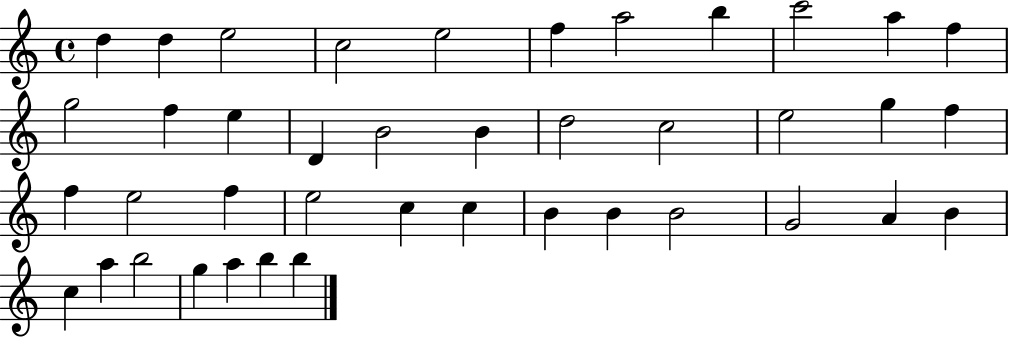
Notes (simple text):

D5/q D5/q E5/h C5/h E5/h F5/q A5/h B5/q C6/h A5/q F5/q G5/h F5/q E5/q D4/q B4/h B4/q D5/h C5/h E5/h G5/q F5/q F5/q E5/h F5/q E5/h C5/q C5/q B4/q B4/q B4/h G4/h A4/q B4/q C5/q A5/q B5/h G5/q A5/q B5/q B5/q